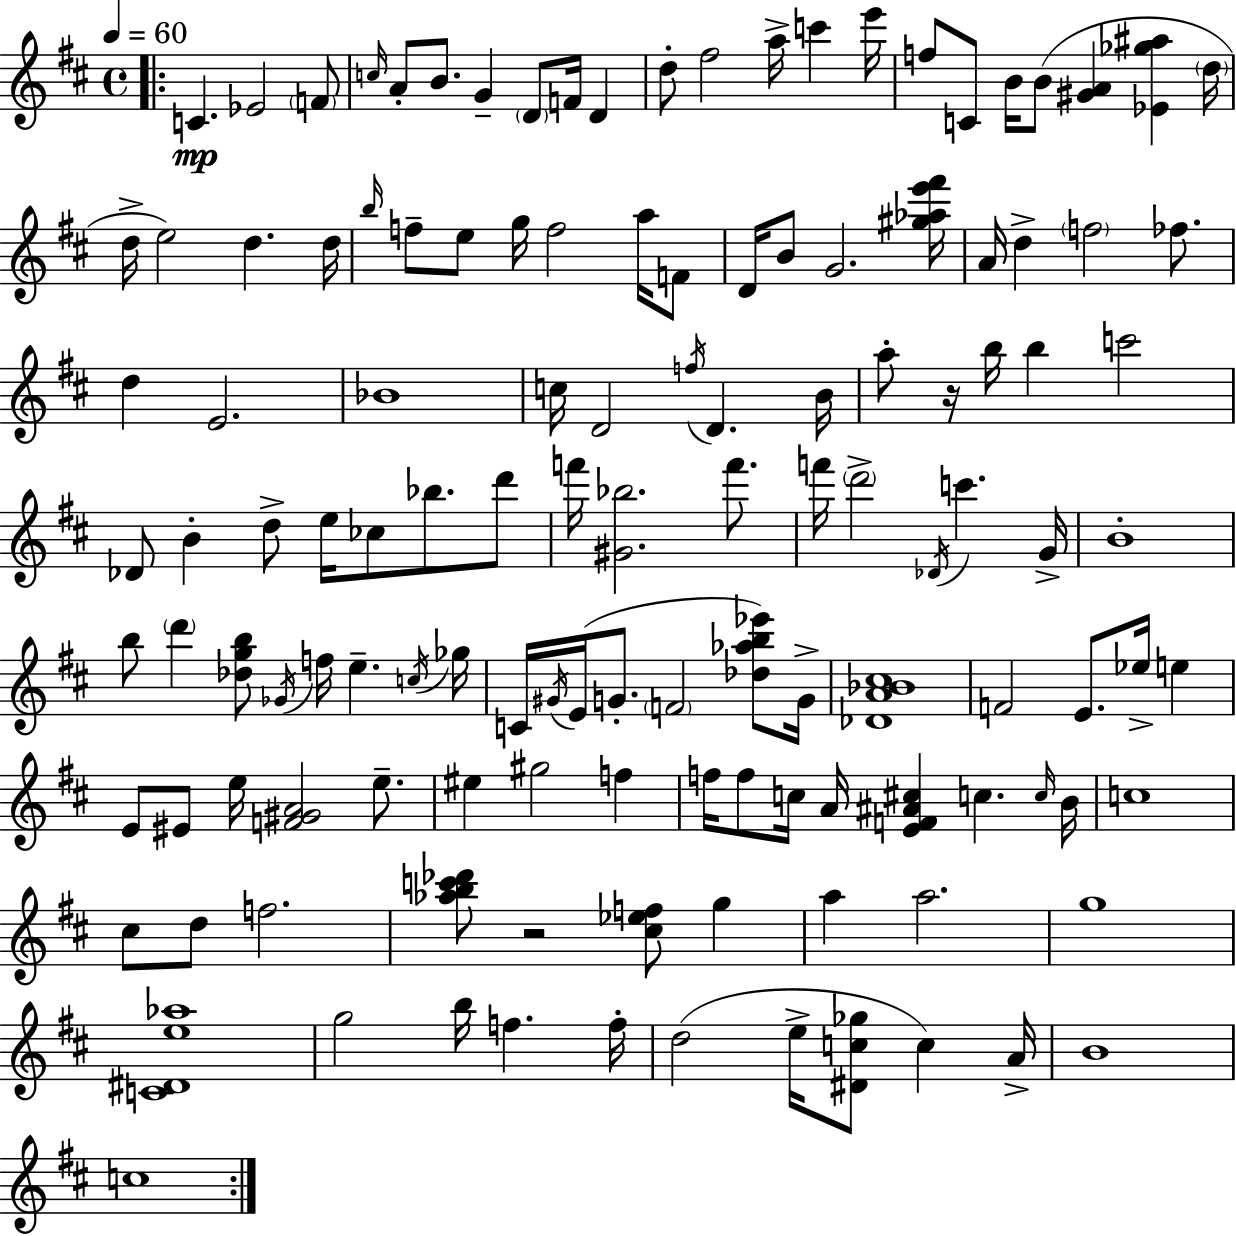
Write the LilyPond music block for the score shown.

{
  \clef treble
  \time 4/4
  \defaultTimeSignature
  \key d \major
  \tempo 4 = 60
  \repeat volta 2 { \bar ".|:" c'4.\mp ees'2 \parenthesize f'8 | \grace { c''16 } a'8-. b'8. g'4-- \parenthesize d'8 f'16 d'4 | d''8-. fis''2 a''16-> c'''4 e'''16 | f''8 c'8 b'16 b'8( <gis' a'>4 <ees' ges'' ais''>4 \parenthesize d''16 | \break d''16-> e''2) d''4. d''16 | \grace { b''16 } f''8-- e''8 g''16 f''2 a''16 f'8 | d'16 b'8 g'2. <gis'' aes'' e''' fis'''>16 | a'16 d''4-> \parenthesize f''2 fes''8. | \break d''4 e'2. | bes'1 | c''16 d'2 \acciaccatura { f''16 } d'4. b'16 | a''8-. r16 b''16 b''4 c'''2 | \break des'8 b'4-. d''8-> e''16 ces''8 bes''8. d'''8 | f'''16 <gis' bes''>2. f'''8. | f'''16 \parenthesize d'''2-> \acciaccatura { des'16 } c'''4. g'16-> | b'1-. | \break b''8 \parenthesize d'''4 <des'' g'' b''>8 \acciaccatura { ges'16 } f''16 e''4.-- \acciaccatura { c''16 } ges''16 | c'16 \acciaccatura { gis'16 }( e'16 g'8.-. \parenthesize f'2 <des'' aes'' b'' ees'''>8) g'16-> | <des' a' bes' cis''>1 | f'2 e'8. ees''16-> e''4 | \break e'8 eis'8 e''16 <f' gis' a'>2 e''8.-- | eis''4 gis''2 f''4 | f''16 f''8 c''16 a'16 <e' f' ais' cis''>4 c''4. \grace { c''16 } b'16 | c''1 | \break cis''8 d''8 f''2. | <aes'' b'' c''' des'''>8 r2 <cis'' ees'' f''>8 g''4 | a''4 a''2. | g''1 | \break <c' dis' e'' aes''>1 | g''2 b''16 f''4. f''16-. | d''2( e''16-> <dis' c'' ges''>8 c''4) a'16-> | b'1 | \break c''1 | }
}